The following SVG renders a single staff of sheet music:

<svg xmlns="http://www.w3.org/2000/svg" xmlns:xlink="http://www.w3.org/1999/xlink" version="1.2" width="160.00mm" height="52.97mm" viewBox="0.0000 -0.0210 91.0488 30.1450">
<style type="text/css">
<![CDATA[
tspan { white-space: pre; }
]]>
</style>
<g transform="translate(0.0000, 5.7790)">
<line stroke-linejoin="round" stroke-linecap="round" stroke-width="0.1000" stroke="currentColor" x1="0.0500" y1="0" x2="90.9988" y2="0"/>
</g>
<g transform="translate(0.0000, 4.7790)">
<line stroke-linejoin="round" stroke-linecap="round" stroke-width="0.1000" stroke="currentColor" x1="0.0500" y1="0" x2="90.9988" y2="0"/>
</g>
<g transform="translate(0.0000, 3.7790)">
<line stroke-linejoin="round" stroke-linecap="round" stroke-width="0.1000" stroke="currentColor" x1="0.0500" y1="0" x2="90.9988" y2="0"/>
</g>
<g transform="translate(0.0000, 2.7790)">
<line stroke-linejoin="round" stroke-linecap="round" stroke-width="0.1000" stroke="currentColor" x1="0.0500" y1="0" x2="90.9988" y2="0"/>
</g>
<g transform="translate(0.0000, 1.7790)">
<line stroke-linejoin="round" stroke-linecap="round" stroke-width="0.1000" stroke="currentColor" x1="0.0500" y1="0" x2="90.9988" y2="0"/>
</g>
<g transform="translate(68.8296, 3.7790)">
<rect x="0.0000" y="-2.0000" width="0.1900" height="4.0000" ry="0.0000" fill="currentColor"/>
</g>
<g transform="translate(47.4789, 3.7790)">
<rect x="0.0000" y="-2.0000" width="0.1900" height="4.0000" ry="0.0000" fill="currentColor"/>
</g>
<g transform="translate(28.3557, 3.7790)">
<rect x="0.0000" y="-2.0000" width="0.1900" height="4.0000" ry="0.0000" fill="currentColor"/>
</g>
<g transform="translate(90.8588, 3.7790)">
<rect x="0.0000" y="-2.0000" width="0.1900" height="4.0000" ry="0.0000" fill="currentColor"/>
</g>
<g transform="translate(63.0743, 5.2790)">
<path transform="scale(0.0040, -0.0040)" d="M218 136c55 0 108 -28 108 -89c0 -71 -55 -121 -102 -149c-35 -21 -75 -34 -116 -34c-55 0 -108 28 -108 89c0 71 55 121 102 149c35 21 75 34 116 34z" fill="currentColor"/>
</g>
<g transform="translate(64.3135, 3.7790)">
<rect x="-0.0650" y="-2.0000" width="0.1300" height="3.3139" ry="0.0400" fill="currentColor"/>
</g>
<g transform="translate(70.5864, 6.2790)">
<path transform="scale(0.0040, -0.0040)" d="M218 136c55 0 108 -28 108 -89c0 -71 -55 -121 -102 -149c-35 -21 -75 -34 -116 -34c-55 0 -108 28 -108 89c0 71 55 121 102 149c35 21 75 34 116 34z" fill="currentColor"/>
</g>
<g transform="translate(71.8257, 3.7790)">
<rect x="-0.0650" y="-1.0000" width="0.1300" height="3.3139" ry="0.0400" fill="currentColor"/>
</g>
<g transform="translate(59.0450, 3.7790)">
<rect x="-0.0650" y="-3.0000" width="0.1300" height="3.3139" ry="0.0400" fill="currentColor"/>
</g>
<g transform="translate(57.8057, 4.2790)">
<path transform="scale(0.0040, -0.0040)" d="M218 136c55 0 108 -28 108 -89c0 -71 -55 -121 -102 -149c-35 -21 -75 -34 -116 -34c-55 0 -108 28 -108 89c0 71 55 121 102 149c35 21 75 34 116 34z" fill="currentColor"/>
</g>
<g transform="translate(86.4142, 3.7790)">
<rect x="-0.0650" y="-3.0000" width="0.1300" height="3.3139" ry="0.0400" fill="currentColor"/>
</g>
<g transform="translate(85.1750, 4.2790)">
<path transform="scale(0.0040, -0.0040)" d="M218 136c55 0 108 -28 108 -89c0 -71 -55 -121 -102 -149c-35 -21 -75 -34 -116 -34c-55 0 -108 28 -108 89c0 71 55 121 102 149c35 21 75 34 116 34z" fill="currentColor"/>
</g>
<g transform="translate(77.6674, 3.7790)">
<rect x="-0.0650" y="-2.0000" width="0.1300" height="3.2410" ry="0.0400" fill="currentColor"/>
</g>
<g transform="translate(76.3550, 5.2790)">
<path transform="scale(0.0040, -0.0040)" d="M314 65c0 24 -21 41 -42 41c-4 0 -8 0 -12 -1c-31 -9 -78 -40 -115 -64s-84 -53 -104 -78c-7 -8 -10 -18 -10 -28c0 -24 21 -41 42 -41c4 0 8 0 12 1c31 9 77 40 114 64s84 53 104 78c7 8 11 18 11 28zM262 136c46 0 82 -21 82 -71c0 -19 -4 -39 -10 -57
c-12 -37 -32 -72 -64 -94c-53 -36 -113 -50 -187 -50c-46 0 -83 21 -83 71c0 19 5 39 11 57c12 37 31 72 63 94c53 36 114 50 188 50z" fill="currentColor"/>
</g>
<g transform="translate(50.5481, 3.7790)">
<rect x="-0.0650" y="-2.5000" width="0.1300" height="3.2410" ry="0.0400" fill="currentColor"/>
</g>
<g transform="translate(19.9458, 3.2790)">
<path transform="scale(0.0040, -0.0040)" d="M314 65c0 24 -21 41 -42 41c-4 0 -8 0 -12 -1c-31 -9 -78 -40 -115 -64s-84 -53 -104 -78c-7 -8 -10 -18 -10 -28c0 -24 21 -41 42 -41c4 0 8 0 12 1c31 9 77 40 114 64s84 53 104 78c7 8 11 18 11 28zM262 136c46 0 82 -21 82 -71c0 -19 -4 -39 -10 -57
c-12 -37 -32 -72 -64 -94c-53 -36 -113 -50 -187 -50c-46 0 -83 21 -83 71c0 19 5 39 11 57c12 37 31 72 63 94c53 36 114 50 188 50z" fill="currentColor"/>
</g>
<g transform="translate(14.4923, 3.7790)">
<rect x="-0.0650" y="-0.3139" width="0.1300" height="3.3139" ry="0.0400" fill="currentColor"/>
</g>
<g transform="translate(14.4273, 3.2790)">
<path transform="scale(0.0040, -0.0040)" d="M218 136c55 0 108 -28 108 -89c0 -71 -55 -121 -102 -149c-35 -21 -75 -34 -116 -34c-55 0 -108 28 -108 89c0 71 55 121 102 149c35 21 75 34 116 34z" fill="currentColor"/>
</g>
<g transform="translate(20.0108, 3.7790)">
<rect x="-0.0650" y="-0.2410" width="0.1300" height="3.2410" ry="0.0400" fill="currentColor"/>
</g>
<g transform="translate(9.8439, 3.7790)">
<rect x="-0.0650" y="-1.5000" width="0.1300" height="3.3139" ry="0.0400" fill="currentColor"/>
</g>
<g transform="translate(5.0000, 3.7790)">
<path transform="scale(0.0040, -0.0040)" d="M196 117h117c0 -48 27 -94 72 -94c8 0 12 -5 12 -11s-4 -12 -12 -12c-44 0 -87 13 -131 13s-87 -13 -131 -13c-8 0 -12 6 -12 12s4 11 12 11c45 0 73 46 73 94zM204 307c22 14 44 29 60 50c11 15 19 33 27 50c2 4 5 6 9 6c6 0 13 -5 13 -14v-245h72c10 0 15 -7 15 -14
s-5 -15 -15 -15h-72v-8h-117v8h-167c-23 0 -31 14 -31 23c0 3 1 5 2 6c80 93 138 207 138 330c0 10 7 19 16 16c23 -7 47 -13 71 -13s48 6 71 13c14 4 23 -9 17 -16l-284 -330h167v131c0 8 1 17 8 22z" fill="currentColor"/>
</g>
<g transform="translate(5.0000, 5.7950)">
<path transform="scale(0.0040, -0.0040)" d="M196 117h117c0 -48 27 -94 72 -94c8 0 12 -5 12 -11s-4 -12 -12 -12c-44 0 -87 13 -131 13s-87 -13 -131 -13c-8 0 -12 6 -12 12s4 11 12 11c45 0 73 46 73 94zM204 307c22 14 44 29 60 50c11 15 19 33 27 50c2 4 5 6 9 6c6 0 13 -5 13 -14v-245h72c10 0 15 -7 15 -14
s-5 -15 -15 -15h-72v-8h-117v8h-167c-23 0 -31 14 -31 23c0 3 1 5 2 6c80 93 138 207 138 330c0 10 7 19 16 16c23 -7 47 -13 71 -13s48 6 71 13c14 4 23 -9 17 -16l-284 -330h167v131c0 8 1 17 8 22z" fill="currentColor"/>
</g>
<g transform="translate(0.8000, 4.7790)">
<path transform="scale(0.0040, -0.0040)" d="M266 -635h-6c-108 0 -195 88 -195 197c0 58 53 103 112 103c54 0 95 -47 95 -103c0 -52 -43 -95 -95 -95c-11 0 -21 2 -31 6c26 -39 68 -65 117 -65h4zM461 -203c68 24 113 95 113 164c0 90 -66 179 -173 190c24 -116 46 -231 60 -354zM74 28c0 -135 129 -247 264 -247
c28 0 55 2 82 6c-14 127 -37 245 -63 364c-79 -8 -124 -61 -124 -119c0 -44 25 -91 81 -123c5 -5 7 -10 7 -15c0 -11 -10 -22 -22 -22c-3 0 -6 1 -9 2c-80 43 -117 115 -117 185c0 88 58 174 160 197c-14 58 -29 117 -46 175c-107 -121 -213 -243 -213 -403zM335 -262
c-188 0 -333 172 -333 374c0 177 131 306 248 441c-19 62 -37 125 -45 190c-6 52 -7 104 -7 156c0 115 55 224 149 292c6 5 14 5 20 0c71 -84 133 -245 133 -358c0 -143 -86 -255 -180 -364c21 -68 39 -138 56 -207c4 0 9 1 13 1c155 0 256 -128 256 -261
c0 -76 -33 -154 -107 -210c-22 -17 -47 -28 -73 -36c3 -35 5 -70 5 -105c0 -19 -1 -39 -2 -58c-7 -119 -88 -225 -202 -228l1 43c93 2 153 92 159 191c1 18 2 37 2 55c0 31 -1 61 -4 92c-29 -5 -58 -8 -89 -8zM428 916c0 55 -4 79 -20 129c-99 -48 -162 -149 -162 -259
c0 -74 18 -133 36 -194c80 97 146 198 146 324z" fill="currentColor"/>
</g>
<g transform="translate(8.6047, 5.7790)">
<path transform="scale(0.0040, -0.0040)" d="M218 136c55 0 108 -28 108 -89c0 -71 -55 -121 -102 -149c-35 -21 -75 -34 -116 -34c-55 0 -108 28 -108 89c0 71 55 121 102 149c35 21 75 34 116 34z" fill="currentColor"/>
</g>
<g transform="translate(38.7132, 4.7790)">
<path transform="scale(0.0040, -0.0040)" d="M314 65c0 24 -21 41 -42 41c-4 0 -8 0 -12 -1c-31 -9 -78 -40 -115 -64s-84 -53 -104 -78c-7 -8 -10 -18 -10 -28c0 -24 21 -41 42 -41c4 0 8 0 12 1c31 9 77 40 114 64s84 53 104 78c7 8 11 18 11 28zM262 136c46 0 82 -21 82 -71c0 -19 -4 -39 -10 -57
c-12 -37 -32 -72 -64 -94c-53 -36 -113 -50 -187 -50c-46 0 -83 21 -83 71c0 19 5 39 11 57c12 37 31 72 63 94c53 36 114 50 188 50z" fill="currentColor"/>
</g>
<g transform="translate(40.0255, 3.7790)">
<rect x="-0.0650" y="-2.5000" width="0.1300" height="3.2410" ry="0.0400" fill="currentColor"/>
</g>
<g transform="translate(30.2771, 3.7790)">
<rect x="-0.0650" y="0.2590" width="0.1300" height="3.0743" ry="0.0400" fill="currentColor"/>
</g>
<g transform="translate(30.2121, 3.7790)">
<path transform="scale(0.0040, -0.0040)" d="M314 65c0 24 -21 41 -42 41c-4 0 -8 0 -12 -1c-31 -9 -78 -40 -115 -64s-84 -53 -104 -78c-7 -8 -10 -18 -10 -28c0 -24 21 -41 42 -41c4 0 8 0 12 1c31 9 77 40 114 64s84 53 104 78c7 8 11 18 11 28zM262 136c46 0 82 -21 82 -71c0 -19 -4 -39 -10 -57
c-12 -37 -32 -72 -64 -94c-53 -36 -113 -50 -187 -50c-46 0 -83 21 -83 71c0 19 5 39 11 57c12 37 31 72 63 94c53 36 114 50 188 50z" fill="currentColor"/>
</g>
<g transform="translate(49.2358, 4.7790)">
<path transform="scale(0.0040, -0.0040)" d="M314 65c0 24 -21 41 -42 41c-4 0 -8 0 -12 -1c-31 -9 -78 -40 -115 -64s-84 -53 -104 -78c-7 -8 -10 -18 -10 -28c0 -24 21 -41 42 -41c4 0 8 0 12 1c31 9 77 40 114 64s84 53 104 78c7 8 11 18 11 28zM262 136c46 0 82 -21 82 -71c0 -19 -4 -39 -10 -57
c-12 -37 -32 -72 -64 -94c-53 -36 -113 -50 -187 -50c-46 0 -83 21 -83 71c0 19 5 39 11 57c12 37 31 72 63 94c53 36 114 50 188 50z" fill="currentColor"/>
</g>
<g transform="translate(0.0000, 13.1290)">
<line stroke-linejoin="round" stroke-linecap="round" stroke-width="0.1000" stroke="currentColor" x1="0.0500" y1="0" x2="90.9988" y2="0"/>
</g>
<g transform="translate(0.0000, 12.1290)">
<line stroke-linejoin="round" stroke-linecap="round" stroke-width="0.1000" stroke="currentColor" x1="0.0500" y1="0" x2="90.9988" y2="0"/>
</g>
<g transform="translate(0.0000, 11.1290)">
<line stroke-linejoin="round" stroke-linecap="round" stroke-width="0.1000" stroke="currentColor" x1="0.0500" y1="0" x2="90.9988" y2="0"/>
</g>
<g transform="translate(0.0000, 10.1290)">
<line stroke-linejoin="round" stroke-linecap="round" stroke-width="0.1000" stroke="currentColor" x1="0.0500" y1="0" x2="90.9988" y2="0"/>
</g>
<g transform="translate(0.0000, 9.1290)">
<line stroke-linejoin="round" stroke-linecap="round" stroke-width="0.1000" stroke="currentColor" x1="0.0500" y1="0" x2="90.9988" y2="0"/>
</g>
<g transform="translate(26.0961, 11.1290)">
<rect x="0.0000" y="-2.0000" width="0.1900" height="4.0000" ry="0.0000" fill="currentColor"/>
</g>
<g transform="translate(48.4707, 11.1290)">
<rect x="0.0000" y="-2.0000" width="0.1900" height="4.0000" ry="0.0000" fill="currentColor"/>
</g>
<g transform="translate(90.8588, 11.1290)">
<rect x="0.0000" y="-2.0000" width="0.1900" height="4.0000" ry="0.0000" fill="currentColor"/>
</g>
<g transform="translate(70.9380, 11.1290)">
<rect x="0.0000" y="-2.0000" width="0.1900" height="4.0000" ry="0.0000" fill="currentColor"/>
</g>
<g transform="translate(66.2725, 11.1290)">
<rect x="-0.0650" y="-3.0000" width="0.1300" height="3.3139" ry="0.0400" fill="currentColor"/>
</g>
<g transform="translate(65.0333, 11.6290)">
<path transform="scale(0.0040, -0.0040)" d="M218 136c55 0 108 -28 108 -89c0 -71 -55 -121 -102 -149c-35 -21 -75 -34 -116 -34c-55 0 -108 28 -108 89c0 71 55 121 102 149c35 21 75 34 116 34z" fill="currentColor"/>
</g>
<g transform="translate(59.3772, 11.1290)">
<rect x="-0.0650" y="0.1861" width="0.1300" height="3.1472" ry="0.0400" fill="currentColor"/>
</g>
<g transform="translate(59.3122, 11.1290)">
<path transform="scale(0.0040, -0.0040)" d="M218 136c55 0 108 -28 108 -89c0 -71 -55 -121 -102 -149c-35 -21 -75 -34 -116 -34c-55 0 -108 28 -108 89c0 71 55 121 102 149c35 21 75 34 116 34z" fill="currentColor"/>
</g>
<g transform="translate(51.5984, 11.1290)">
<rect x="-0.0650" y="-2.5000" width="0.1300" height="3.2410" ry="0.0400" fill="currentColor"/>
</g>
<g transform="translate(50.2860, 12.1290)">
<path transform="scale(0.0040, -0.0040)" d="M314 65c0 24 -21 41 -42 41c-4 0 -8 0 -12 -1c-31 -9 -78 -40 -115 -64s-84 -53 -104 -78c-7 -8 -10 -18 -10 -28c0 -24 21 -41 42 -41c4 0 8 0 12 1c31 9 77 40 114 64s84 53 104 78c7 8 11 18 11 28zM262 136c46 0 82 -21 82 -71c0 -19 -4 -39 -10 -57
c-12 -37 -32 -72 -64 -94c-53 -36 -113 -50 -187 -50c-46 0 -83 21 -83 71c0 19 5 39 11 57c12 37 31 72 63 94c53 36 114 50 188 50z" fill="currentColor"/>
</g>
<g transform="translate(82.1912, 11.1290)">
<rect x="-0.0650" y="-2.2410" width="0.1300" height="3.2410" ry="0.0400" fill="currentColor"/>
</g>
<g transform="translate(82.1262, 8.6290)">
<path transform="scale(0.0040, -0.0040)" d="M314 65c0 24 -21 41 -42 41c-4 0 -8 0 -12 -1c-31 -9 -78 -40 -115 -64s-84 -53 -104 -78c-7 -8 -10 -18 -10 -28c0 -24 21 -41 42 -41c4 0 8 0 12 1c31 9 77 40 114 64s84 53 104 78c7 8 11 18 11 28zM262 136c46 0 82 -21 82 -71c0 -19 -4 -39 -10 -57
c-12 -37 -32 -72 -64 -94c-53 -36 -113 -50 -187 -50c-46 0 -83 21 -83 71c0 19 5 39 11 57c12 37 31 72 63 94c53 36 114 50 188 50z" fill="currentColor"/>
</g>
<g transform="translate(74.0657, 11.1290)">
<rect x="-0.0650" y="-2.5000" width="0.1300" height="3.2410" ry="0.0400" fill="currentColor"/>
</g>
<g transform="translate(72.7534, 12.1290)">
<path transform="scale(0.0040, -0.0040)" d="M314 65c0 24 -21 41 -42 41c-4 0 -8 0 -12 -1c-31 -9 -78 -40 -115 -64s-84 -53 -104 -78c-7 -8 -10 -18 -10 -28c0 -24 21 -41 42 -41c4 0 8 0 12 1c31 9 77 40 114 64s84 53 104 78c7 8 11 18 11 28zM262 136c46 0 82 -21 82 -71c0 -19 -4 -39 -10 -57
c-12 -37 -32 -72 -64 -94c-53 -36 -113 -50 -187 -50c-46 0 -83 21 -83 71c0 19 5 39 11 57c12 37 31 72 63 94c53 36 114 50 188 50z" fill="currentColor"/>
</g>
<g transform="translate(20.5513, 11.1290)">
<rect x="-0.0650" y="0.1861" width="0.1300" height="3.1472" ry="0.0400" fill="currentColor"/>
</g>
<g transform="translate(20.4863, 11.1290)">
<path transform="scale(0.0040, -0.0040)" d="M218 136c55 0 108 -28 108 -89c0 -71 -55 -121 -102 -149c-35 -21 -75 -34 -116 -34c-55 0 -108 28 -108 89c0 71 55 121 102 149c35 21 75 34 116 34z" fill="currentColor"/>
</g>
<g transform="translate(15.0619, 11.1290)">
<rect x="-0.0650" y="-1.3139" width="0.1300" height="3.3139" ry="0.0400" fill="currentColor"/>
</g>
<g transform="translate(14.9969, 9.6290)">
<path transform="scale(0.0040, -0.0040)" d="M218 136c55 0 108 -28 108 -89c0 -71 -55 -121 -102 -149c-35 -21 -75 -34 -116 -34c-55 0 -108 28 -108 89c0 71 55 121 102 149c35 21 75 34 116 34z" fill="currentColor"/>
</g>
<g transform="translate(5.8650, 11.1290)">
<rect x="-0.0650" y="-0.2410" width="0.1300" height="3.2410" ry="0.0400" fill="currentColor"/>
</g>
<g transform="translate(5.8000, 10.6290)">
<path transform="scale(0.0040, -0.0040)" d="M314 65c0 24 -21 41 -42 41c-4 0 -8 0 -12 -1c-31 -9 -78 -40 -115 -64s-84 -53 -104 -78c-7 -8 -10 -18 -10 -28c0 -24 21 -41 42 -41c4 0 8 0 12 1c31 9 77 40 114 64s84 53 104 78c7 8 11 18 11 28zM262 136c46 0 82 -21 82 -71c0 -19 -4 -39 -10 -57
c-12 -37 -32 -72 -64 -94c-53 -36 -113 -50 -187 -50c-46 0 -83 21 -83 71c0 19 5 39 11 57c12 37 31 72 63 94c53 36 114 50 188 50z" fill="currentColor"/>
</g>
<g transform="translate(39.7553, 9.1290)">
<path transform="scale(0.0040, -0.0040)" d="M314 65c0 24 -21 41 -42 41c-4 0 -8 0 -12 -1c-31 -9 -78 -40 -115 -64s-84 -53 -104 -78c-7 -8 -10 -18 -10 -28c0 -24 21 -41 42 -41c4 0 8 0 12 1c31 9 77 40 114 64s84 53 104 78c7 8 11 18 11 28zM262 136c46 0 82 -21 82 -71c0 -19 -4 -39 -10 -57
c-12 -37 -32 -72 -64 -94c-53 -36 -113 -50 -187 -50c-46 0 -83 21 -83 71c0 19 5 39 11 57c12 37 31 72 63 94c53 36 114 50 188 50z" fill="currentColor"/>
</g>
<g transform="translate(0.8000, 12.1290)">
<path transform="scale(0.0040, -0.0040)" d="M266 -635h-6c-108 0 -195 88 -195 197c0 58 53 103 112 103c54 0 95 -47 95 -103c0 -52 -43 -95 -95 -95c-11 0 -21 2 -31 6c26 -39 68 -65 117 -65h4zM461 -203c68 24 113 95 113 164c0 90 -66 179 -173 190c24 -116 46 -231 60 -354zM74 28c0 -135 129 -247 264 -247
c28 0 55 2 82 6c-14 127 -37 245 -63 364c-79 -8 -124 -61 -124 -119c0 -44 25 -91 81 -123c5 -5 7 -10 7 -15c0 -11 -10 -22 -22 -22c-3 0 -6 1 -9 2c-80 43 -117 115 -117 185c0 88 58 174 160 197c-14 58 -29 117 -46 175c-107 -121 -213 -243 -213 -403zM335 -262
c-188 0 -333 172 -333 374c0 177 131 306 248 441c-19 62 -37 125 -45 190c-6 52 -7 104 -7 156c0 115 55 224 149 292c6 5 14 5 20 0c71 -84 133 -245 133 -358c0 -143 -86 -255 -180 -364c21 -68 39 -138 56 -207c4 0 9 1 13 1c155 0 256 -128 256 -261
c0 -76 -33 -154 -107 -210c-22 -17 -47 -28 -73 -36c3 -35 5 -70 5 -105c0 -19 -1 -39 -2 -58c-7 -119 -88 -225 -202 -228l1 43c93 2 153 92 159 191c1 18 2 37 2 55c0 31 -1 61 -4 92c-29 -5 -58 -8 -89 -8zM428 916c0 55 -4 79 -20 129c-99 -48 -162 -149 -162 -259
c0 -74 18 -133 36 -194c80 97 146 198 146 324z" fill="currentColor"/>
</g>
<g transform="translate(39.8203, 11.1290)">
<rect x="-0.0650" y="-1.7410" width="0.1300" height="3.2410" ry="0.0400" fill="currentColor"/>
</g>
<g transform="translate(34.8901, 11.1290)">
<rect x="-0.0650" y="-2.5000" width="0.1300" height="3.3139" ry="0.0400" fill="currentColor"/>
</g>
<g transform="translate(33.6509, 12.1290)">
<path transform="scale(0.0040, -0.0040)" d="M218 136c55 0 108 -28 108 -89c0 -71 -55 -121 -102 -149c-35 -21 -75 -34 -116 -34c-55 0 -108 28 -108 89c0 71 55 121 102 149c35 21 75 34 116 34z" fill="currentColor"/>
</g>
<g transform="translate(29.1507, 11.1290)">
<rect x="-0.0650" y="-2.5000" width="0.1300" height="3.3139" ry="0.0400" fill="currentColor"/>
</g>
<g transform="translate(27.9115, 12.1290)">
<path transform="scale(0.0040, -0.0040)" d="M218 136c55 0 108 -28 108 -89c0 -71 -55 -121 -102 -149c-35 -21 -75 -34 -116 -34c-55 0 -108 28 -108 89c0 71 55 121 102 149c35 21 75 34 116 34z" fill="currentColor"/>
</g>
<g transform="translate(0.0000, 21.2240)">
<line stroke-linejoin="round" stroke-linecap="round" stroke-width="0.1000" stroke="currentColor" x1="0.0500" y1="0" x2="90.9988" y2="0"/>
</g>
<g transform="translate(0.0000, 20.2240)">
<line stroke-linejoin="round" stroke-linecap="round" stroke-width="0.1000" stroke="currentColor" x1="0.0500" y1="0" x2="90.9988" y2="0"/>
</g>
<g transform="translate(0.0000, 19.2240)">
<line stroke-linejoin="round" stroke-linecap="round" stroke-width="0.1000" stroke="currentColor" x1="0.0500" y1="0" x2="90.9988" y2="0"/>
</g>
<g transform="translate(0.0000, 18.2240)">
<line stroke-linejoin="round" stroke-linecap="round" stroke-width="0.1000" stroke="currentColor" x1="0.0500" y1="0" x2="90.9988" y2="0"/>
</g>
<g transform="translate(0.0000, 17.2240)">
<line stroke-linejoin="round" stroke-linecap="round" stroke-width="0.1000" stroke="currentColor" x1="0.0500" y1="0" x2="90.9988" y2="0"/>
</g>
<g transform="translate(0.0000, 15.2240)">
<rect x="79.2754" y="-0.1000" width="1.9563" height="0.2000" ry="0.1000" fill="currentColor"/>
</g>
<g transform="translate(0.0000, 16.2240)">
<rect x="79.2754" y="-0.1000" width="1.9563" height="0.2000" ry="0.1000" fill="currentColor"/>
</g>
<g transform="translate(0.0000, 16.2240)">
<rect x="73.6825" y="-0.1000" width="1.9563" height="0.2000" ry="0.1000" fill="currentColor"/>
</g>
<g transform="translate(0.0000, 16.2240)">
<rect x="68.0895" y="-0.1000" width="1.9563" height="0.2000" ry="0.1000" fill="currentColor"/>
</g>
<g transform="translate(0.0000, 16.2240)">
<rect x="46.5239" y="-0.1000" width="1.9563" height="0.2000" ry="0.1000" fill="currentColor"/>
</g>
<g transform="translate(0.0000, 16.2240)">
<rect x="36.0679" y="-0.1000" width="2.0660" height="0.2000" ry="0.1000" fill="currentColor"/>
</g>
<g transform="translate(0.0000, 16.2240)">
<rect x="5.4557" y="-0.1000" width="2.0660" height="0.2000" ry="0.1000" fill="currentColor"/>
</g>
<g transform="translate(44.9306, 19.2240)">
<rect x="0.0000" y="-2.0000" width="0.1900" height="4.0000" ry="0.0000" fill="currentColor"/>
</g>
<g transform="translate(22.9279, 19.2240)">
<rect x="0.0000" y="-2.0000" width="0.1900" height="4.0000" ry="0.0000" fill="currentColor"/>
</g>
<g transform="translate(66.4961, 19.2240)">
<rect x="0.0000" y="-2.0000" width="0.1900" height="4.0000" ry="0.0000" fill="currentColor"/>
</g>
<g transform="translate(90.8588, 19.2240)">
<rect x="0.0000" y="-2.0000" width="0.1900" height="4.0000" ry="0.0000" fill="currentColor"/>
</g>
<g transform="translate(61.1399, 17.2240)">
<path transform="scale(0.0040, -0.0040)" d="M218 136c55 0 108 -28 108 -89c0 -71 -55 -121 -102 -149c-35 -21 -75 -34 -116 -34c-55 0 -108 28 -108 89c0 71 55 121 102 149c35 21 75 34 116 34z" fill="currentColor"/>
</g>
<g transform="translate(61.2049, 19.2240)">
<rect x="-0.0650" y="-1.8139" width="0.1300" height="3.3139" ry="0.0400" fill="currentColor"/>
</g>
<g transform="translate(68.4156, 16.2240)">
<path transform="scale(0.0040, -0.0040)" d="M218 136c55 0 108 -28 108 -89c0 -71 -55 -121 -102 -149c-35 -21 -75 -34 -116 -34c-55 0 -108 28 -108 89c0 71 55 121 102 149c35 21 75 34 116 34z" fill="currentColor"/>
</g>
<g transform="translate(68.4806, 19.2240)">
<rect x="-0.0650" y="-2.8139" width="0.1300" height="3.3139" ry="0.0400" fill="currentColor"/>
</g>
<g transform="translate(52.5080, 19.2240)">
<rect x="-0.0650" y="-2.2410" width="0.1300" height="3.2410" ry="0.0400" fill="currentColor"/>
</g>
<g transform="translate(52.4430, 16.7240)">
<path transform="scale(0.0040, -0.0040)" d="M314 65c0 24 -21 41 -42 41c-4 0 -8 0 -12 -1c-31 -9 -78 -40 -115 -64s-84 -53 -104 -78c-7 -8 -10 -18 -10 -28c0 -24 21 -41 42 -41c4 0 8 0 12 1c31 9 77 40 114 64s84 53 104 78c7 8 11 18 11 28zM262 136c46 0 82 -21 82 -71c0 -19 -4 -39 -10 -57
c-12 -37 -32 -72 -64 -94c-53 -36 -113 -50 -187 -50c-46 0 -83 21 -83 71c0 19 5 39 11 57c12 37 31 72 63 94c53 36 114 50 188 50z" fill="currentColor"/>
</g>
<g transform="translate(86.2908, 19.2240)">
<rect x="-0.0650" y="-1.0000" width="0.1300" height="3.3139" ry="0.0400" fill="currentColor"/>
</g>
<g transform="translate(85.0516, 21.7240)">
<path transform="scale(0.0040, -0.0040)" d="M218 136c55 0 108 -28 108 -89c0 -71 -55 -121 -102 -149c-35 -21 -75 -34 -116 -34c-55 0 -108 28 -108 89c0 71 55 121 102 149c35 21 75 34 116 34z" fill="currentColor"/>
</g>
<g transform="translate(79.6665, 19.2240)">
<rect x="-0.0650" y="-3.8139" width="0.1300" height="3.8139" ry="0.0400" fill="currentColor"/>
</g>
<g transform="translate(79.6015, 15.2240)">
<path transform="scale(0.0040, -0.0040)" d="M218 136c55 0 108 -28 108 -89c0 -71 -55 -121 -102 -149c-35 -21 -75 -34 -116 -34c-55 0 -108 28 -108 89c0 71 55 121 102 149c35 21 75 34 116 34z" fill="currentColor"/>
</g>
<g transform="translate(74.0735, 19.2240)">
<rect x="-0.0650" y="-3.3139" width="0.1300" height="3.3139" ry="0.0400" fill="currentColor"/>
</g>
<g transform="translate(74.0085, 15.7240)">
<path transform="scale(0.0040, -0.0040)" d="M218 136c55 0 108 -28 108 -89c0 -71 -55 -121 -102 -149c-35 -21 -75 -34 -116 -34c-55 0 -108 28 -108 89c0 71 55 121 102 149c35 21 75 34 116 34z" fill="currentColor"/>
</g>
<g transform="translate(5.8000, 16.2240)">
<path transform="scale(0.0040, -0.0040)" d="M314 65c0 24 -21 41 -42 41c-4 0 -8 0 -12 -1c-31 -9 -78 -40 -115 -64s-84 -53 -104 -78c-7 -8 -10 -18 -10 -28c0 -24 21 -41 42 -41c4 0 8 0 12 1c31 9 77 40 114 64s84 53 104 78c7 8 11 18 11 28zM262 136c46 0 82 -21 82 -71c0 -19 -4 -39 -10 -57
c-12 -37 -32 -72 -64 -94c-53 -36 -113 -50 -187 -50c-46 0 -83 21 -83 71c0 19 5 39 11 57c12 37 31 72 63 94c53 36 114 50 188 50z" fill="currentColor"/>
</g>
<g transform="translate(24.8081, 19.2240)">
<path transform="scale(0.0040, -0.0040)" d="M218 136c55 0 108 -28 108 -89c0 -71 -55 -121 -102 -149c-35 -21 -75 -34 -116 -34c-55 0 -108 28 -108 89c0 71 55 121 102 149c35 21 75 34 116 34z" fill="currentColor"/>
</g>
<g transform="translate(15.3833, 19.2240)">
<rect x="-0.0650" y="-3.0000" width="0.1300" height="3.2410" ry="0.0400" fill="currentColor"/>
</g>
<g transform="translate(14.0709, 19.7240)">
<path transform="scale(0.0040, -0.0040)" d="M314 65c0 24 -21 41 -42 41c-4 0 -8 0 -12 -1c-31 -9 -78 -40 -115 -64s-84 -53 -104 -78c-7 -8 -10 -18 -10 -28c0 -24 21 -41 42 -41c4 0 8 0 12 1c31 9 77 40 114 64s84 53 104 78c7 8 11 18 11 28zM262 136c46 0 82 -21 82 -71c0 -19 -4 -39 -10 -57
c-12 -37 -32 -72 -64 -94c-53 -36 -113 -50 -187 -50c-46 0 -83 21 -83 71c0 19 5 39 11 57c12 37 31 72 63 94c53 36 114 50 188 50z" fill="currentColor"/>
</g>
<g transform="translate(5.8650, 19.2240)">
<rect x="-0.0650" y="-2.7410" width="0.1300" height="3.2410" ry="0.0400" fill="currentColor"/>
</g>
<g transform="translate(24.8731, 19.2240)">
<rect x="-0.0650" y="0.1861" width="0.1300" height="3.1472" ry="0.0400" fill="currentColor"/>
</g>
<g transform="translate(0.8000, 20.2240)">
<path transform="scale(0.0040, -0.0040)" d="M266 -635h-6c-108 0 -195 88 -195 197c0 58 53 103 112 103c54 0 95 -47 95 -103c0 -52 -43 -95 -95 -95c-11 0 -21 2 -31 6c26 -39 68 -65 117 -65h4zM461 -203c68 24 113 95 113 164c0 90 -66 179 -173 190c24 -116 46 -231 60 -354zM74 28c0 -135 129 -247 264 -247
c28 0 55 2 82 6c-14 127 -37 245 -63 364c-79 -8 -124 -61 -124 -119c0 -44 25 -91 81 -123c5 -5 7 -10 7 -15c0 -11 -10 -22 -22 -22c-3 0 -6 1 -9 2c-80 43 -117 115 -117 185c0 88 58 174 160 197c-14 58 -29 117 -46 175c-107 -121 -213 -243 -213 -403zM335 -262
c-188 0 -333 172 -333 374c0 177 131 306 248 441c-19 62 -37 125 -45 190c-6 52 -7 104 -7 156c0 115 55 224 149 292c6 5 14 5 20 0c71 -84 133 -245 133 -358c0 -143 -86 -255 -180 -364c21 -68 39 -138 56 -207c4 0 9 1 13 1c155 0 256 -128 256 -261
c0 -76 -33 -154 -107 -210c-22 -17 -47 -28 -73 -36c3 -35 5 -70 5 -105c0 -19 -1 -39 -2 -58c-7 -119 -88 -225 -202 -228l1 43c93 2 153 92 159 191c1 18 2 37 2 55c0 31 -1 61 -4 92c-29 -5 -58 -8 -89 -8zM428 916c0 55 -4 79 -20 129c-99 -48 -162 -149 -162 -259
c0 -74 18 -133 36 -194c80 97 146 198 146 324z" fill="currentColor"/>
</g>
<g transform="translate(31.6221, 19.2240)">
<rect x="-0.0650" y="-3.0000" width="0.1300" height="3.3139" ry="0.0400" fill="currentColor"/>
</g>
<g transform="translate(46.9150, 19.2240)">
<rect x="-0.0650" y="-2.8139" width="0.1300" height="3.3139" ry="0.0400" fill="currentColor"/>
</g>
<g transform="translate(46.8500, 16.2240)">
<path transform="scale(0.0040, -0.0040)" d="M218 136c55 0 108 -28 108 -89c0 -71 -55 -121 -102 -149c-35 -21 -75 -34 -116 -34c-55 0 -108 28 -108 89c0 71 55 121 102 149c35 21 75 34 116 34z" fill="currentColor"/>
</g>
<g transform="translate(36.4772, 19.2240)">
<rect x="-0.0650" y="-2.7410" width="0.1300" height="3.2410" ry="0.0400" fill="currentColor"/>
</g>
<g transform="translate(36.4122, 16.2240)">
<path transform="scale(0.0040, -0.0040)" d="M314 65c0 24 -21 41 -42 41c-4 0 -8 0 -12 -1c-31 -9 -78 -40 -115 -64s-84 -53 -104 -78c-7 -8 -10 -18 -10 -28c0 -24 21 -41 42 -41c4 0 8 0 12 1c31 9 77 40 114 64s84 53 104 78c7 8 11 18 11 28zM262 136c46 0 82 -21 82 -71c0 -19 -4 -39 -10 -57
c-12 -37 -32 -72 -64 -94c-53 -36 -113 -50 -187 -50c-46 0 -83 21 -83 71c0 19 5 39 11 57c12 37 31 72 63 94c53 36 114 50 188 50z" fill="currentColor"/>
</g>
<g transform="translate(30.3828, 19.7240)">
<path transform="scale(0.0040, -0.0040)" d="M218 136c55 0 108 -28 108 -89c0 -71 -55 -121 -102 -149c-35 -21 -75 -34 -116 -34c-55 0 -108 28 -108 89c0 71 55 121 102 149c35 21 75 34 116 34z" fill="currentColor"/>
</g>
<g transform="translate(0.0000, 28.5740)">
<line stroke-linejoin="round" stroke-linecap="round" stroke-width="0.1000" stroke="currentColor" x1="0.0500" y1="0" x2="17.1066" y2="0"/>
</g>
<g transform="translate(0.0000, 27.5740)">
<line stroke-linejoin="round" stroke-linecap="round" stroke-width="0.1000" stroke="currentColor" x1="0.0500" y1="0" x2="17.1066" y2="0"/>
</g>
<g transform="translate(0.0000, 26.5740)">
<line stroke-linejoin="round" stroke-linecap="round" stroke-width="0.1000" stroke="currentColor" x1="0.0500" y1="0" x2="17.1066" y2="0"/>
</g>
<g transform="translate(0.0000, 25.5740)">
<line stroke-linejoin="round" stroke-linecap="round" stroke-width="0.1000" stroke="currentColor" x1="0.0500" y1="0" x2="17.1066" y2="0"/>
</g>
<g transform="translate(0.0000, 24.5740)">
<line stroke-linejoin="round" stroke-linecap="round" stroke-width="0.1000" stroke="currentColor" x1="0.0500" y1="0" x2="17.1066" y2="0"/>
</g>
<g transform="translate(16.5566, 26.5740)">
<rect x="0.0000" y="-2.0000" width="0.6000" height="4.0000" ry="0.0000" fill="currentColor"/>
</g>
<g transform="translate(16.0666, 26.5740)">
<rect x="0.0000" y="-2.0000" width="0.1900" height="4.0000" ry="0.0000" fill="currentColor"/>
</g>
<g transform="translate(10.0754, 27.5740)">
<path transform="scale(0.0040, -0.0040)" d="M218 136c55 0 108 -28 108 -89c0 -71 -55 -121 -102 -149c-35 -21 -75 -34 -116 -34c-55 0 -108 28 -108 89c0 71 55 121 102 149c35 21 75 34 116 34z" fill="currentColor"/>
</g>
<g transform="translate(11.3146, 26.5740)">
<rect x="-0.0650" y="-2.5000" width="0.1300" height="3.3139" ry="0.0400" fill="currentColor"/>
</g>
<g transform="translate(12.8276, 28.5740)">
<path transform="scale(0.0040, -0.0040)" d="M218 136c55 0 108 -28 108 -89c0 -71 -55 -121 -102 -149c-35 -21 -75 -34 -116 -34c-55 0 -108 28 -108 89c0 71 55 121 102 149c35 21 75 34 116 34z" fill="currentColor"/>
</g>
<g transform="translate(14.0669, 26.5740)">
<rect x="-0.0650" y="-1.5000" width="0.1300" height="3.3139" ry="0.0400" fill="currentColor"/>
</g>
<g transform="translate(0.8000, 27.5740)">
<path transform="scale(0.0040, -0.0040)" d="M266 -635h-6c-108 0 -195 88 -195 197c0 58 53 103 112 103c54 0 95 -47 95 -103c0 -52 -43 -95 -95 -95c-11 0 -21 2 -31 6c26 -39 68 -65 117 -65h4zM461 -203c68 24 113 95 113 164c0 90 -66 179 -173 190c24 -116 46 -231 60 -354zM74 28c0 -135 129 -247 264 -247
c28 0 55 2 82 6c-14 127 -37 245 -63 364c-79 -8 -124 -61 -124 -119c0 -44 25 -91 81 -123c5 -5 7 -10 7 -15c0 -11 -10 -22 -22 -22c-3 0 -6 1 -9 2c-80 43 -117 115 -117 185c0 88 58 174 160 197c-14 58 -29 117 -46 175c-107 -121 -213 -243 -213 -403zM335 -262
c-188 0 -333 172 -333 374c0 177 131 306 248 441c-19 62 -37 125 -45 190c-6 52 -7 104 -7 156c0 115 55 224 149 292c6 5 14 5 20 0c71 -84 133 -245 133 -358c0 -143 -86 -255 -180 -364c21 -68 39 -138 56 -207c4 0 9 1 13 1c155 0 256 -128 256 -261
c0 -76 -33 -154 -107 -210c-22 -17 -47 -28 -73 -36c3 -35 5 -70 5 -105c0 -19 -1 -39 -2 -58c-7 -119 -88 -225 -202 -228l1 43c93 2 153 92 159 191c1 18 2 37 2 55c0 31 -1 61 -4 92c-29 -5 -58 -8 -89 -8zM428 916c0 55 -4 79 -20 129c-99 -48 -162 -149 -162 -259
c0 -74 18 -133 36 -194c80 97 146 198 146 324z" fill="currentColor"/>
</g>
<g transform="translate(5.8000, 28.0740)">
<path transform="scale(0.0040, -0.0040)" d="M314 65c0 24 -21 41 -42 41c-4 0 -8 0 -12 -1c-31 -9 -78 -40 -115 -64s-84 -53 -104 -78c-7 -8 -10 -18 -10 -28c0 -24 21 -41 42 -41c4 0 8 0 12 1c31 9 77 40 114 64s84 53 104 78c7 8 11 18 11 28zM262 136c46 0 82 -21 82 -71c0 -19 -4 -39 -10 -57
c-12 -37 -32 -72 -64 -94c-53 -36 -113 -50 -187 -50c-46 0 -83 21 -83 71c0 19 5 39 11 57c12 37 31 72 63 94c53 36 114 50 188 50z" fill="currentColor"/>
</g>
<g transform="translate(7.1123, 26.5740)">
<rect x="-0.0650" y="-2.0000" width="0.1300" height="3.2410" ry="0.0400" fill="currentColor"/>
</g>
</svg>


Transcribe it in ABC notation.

X:1
T:
M:4/4
L:1/8
K:C
E2 c2 c4 | B4 G4 | G4 A2 F2 | D2 F4 A2 |
c4 e2 B2 | G2 G2 f4 | G4 B2 A2 | G4 g4 |
a4 A4 | B2 A2 a4 | a2 g4 f2 | a2 b2 c'2 D2 |
F4 G2 E2 |]